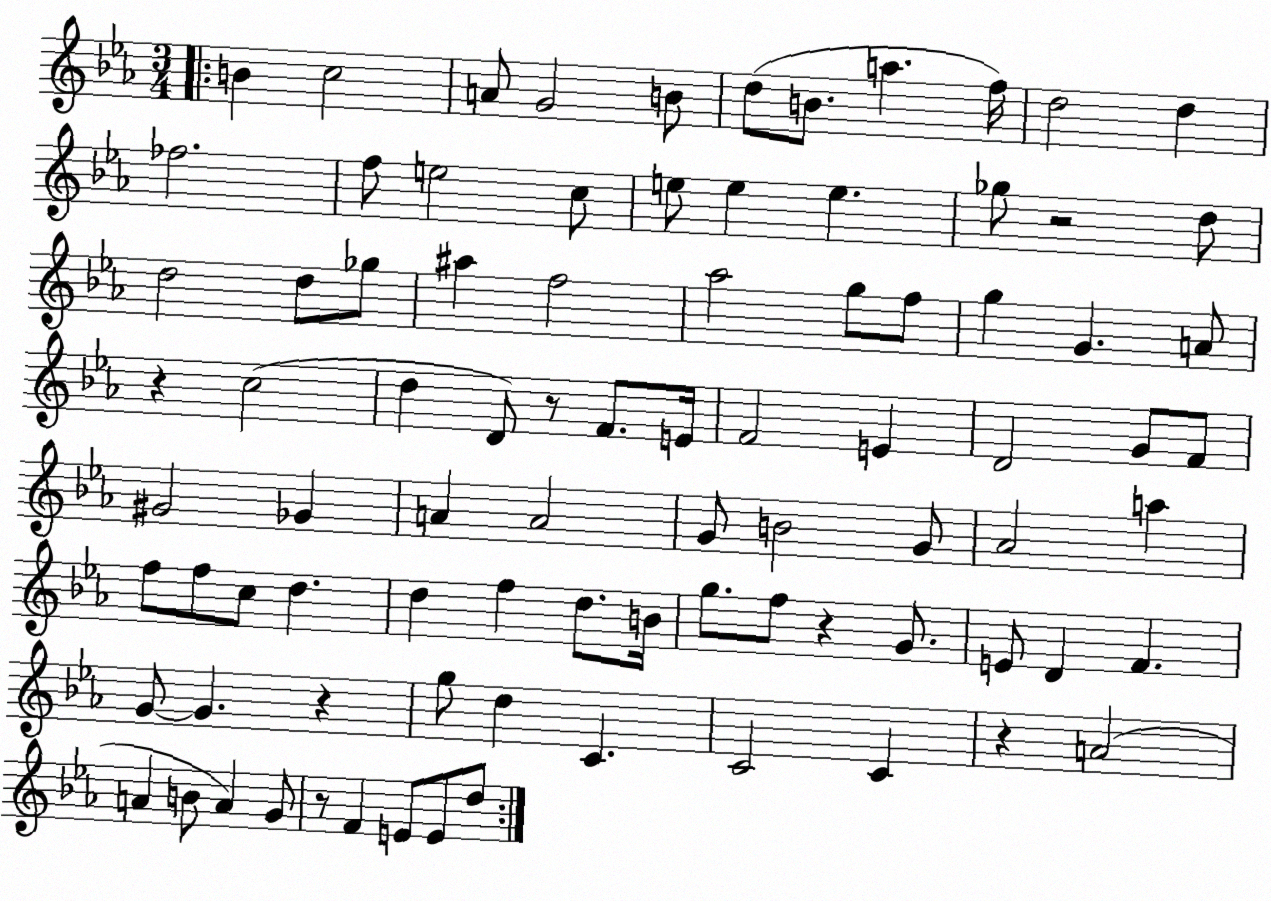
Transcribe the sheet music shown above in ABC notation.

X:1
T:
M:3/4
L:1/8
K:Eb
|: =B2 c4 | =A G4 =B | (d =B3/2 =a3 f/2) | d4 d2 |
_f6 | f =e4 c | =e =e2 =e3 | _g z4 d |
d4 d _g | ^a2 f4 | a4 g f | g2 G3 =A |
z2 (c4 | d2 D) z F3/2 =E/2 | F4 =E2 | D4 G F |
^G4 _G2 | =A2 =A4 | G =B4 G | A4 =a2 |
f f c d3 | d2 f2 d3/2 =B/2 | g3/2 f z2 G3/2 | =E D2 F3 |
G- G3 z2 | g d2 C3 | C4 C2 | z2 (=A4 |
=A2 =B =A2) G | z F2 =E =E d :|